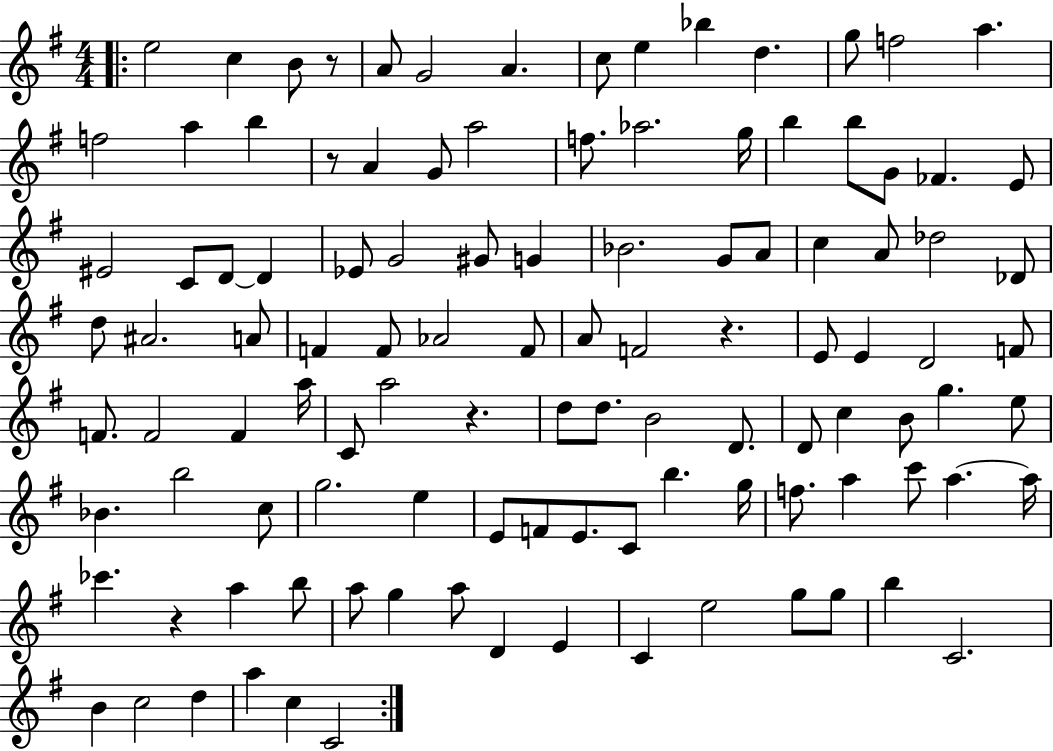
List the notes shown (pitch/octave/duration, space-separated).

E5/h C5/q B4/e R/e A4/e G4/h A4/q. C5/e E5/q Bb5/q D5/q. G5/e F5/h A5/q. F5/h A5/q B5/q R/e A4/q G4/e A5/h F5/e. Ab5/h. G5/s B5/q B5/e G4/e Fb4/q. E4/e E#4/h C4/e D4/e D4/q Eb4/e G4/h G#4/e G4/q Bb4/h. G4/e A4/e C5/q A4/e Db5/h Db4/e D5/e A#4/h. A4/e F4/q F4/e Ab4/h F4/e A4/e F4/h R/q. E4/e E4/q D4/h F4/e F4/e. F4/h F4/q A5/s C4/e A5/h R/q. D5/e D5/e. B4/h D4/e. D4/e C5/q B4/e G5/q. E5/e Bb4/q. B5/h C5/e G5/h. E5/q E4/e F4/e E4/e. C4/e B5/q. G5/s F5/e. A5/q C6/e A5/q. A5/s Cb6/q. R/q A5/q B5/e A5/e G5/q A5/e D4/q E4/q C4/q E5/h G5/e G5/e B5/q C4/h. B4/q C5/h D5/q A5/q C5/q C4/h